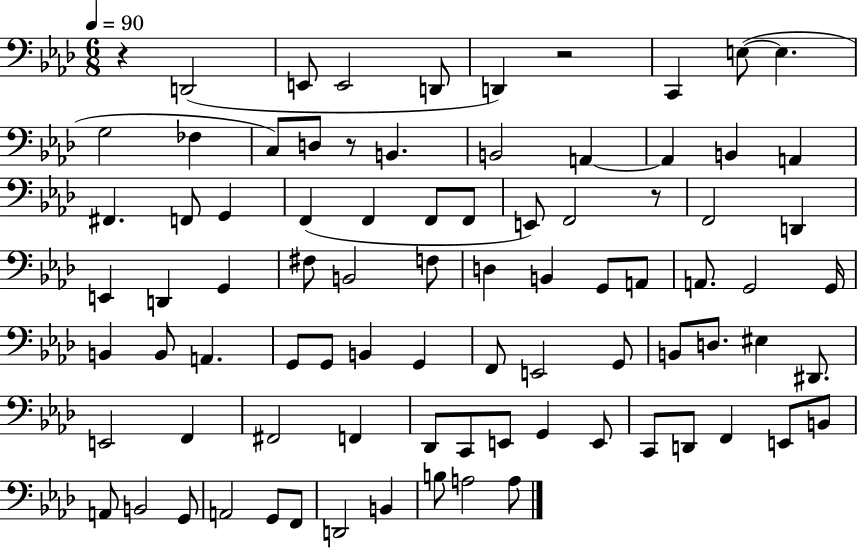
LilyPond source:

{
  \clef bass
  \numericTimeSignature
  \time 6/8
  \key aes \major
  \tempo 4 = 90
  r4 d,2( | e,8 e,2 d,8 | d,4) r2 | c,4 e8~( e4. | \break g2 fes4 | c8) d8 r8 b,4. | b,2 a,4~ | a,4 b,4 a,4 | \break fis,4. f,8 g,4 | f,4( f,4 f,8 f,8 | e,8) f,2 r8 | f,2 d,4 | \break e,4 d,4 g,4 | fis8 b,2 f8 | d4 b,4 g,8 a,8 | a,8. g,2 g,16 | \break b,4 b,8 a,4. | g,8 g,8 b,4 g,4 | f,8 e,2 g,8 | b,8 d8. eis4 dis,8. | \break e,2 f,4 | fis,2 f,4 | des,8 c,8 e,8 g,4 e,8 | c,8 d,8 f,4 e,8 b,8 | \break a,8 b,2 g,8 | a,2 g,8 f,8 | d,2 b,4 | b8 a2 a8 | \break \bar "|."
}